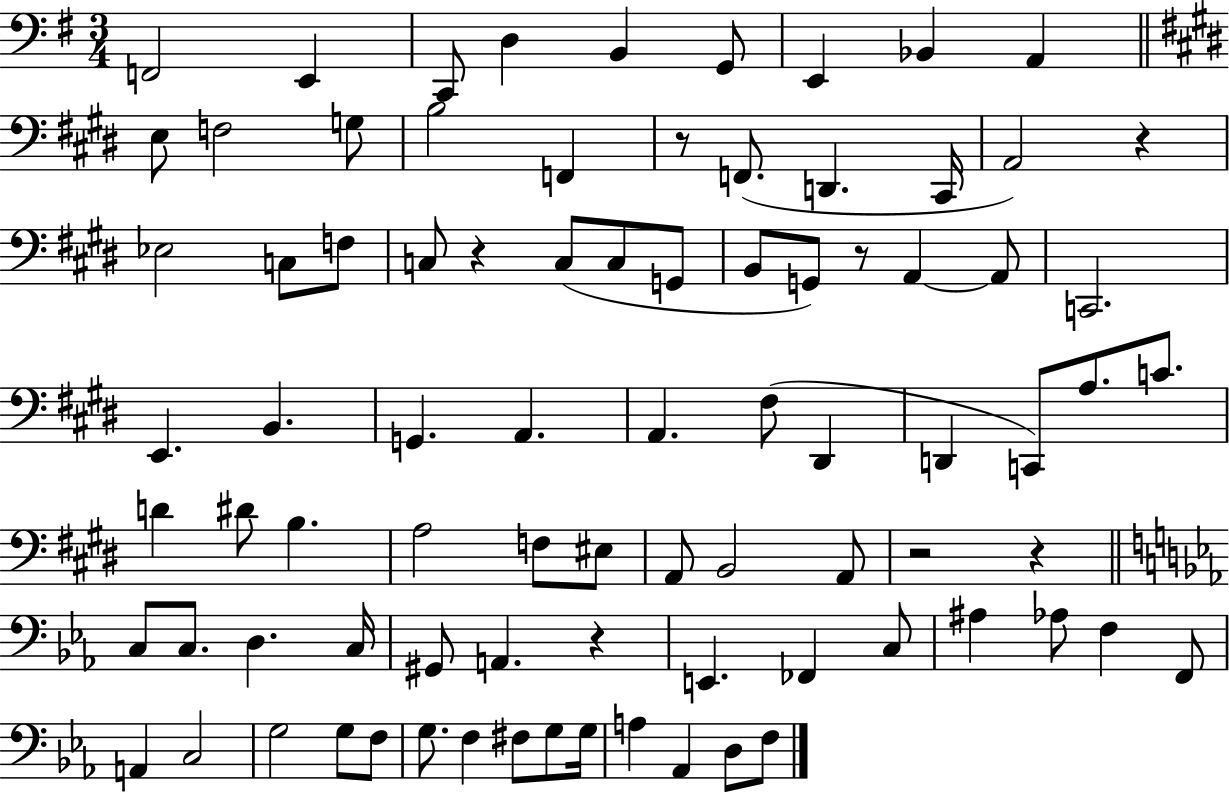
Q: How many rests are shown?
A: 7